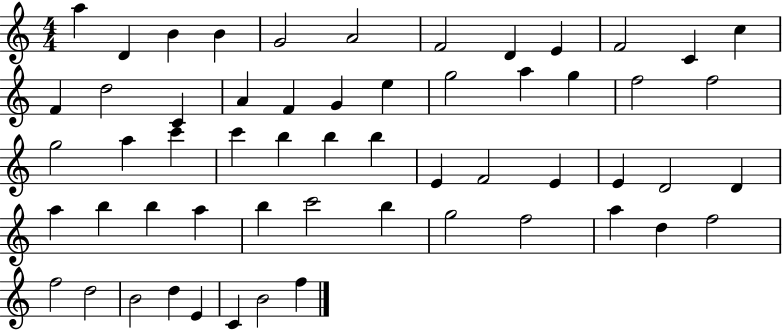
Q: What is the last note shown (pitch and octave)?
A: F5